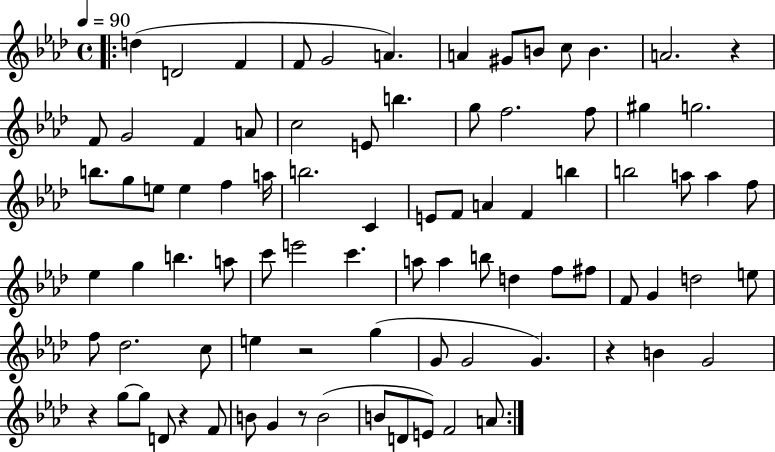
X:1
T:
M:C
L:1/8
Q:1/4=90
K:Ab
|: (=d2 =D4 F2 | F G4 =A3) | =A2 ^G =B c =B3 | =A6 z2 |
F G4 F2 =A | c4 =E =b3 | g f6 f | ^g2 =g6 |
=b3/2 g =e =e2 f2 =a/2 | =b6 C2 | =E F =A2 F2 =b2 | =b4 =a =a2 f |
e2 g2 =b3 =a | c' =e'4 c'3 | =a =a2 =b =d2 f ^f | F G2 =d4 =e |
f d6 c | =e2 z4 (g2 | G G4 G3) | z2 =B2 G4 |
z2 g- g =D z2 F | =B G2 z (=B4 | =B =D =E) F4 =A :|